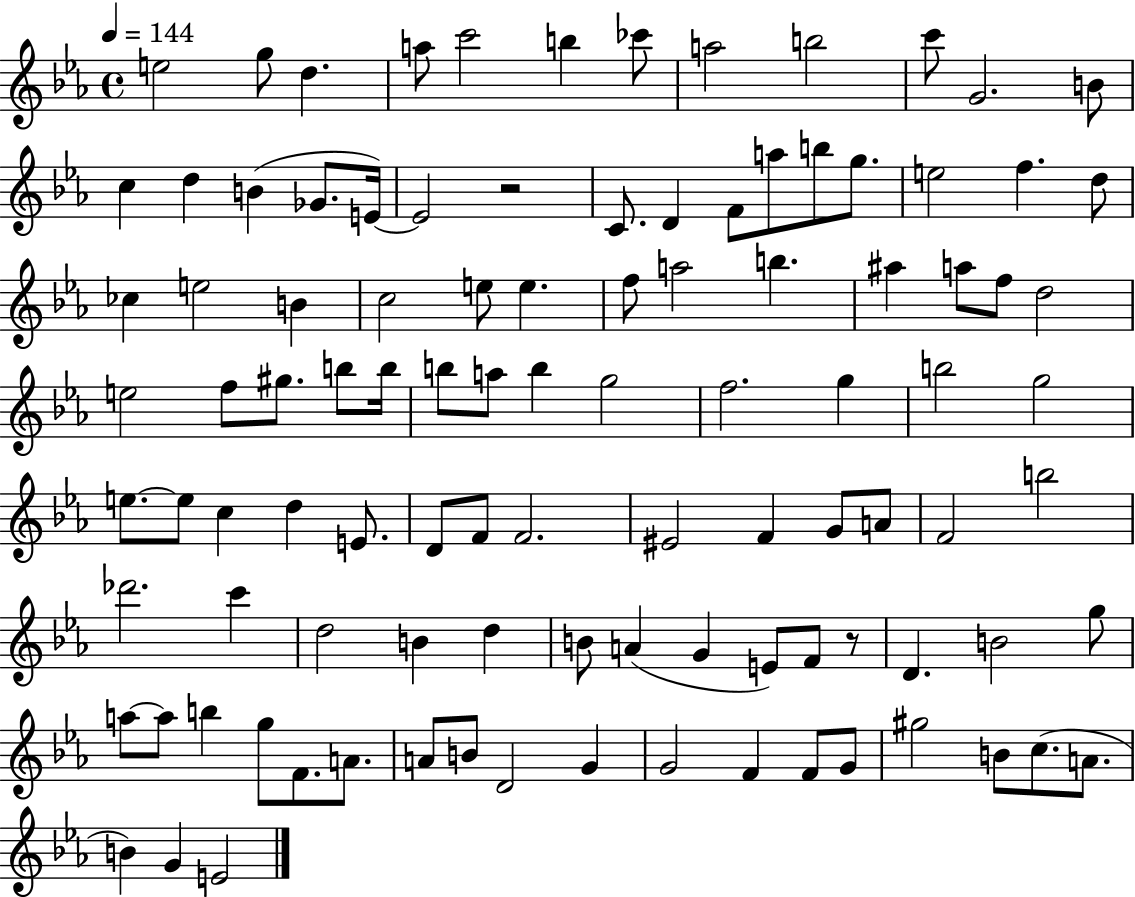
X:1
T:
M:C
L:1/8
Q:1/4=144
K:Eb
=e4 g d3 | =a c'4 =b2 _c' | =a4 =b4 | c' G6 =B |
c2 d2 (=B2 _G3/2 =E/2-) | =E4 z4 | C3/2 D2 F =a =b g3/2 | =e4 f3 d |
_c2 =e4 =B2 | c4 =e =e3 | f =a4 =b3 | ^a2 =a f d4 |
=e4 f ^g3/2 =b =b/2 | =b =a =b2 g4 | f6 g2 | =b4 g4 |
=e3/2- =e c2 d2 =E3/2 | D F F6 | ^E4 F2 G =A | F4 =b4 |
_d'6 c'2 | d4 =B2 d2 | =B (=A2 G2 =E) F z | D3 =B4 g |
=a- =a =b2 g F3/2 =A3/2 | =A =B D4 G2 | G4 F2 F G | ^g4 =B (c3/2 =A3/2 |
=B2) G2 =E4 |]